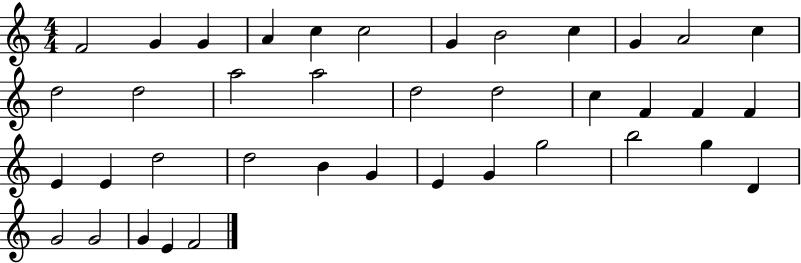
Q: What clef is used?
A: treble